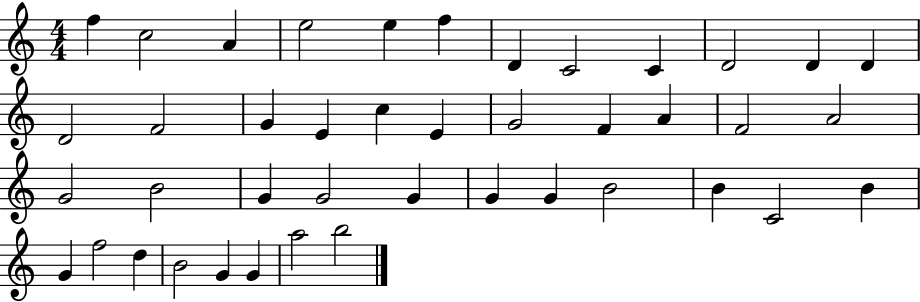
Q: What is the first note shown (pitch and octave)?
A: F5